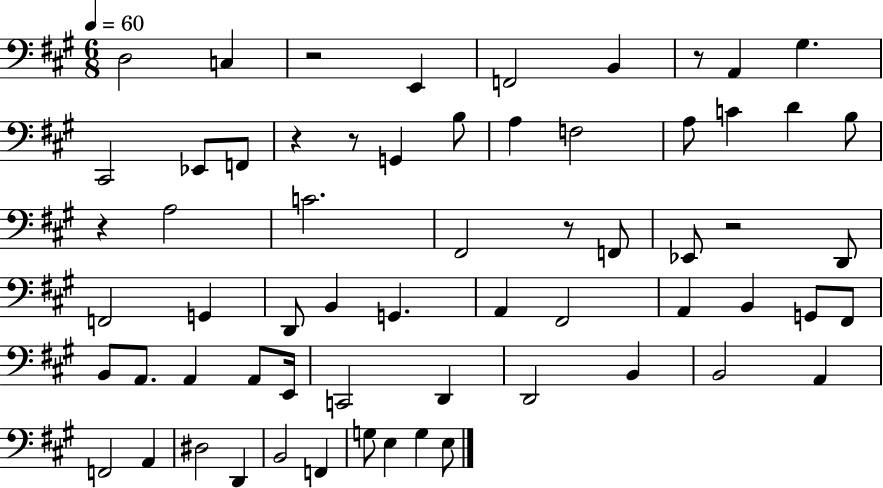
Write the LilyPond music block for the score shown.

{
  \clef bass
  \numericTimeSignature
  \time 6/8
  \key a \major
  \tempo 4 = 60
  d2 c4 | r2 e,4 | f,2 b,4 | r8 a,4 gis4. | \break cis,2 ees,8 f,8 | r4 r8 g,4 b8 | a4 f2 | a8 c'4 d'4 b8 | \break r4 a2 | c'2. | fis,2 r8 f,8 | ees,8 r2 d,8 | \break f,2 g,4 | d,8 b,4 g,4. | a,4 fis,2 | a,4 b,4 g,8 fis,8 | \break b,8 a,8. a,4 a,8 e,16 | c,2 d,4 | d,2 b,4 | b,2 a,4 | \break f,2 a,4 | dis2 d,4 | b,2 f,4 | g8 e4 g4 e8 | \break \bar "|."
}